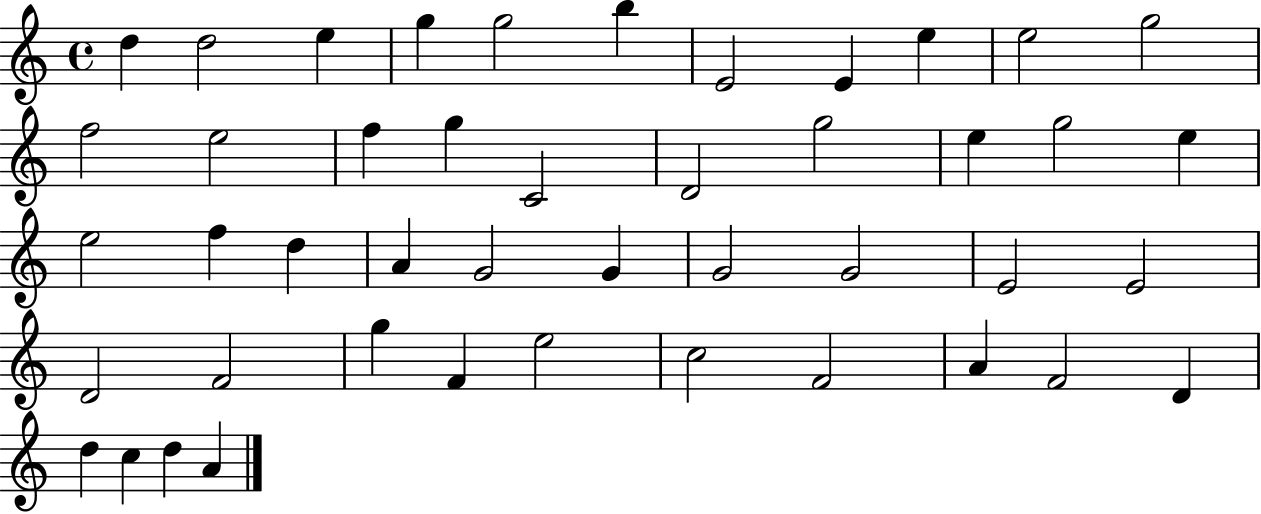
X:1
T:
M:C
L:1/8
K:C
d2 d4 e2 | g2 g4 b2 | E4 E2 e2 | e4 g4 |
f4 e4 | f2 g2 C4 | D4 g4 | e2 g4 e2 |
e4 f2 d2 | A2 G4 G2 | G4 G4 | E4 E4 |
D4 F4 | g2 F2 e4 | c4 F4 | A2 F4 D2 |
d2 c2 d2 A2 |]